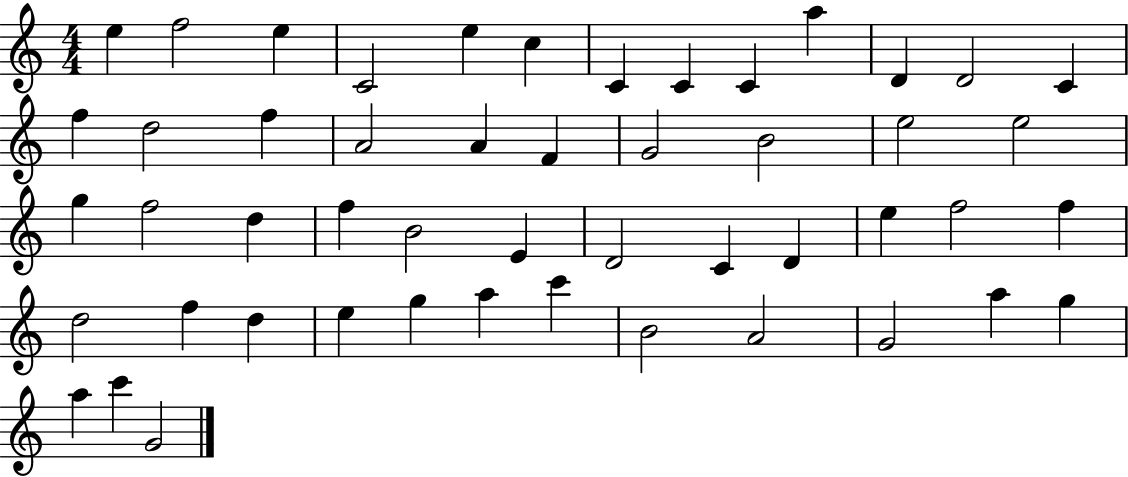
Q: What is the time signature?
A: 4/4